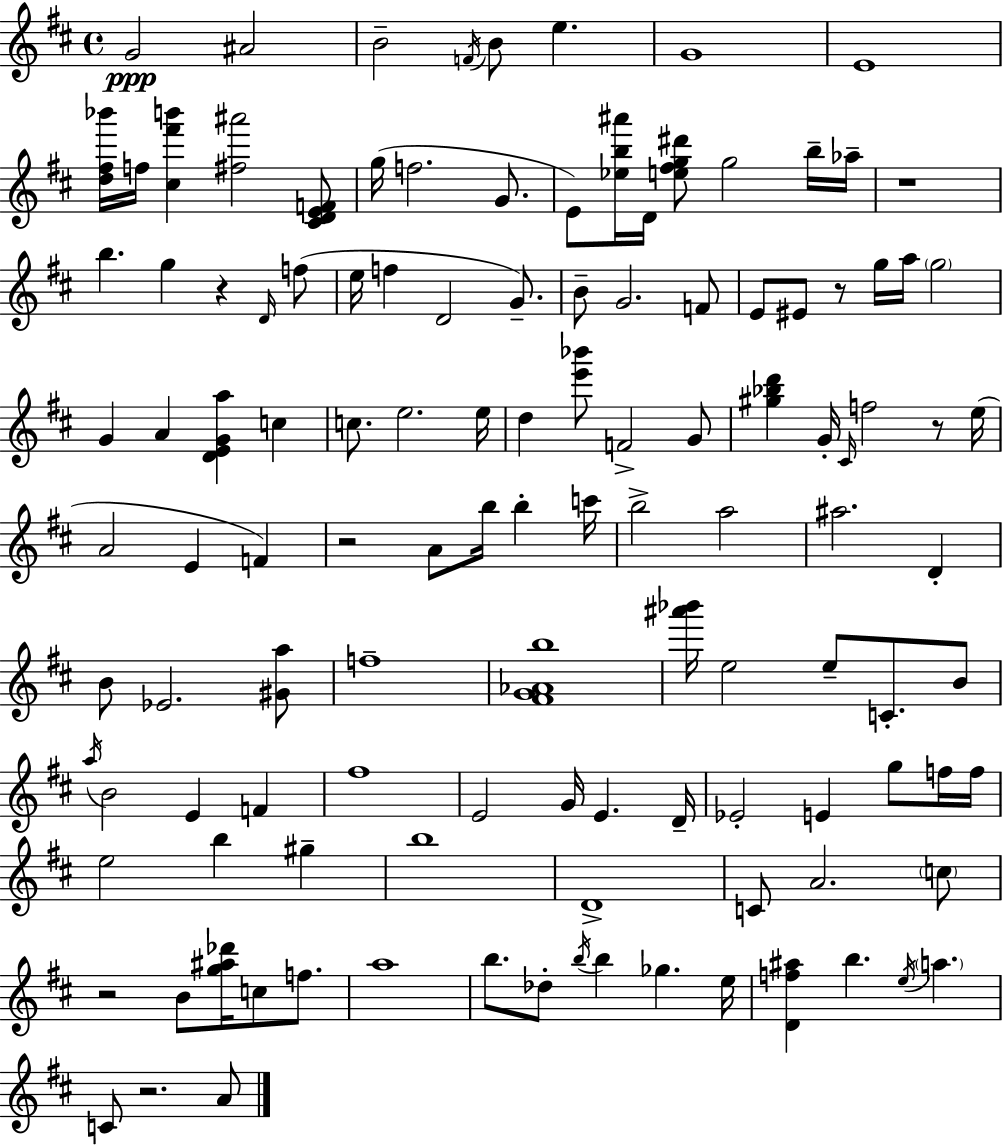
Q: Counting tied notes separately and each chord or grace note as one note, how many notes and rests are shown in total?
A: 122